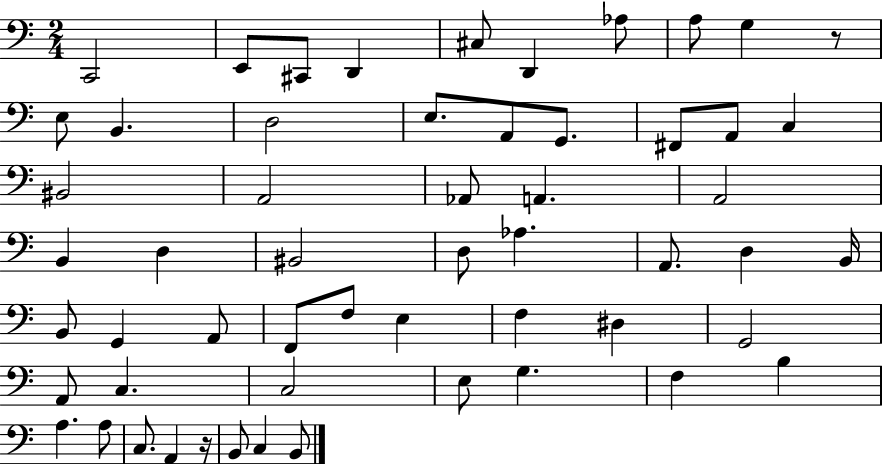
C2/h E2/e C#2/e D2/q C#3/e D2/q Ab3/e A3/e G3/q R/e E3/e B2/q. D3/h E3/e. A2/e G2/e. F#2/e A2/e C3/q B#2/h A2/h Ab2/e A2/q. A2/h B2/q D3/q B#2/h D3/e Ab3/q. A2/e. D3/q B2/s B2/e G2/q A2/e F2/e F3/e E3/q F3/q D#3/q G2/h A2/e C3/q. C3/h E3/e G3/q. F3/q B3/q A3/q. A3/e C3/e. A2/q R/s B2/e C3/q B2/e